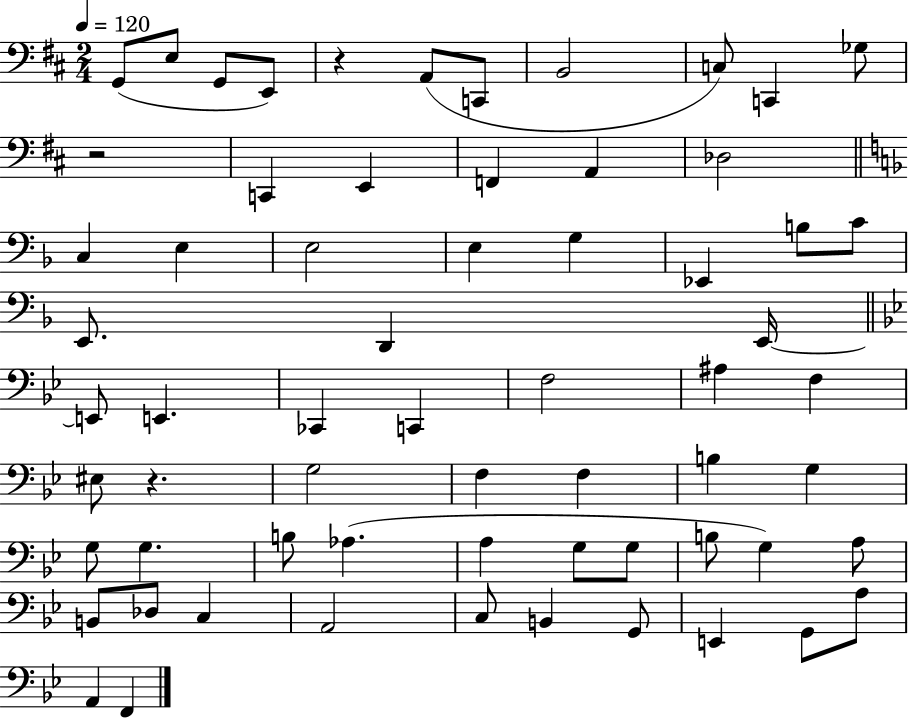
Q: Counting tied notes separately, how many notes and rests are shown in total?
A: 64